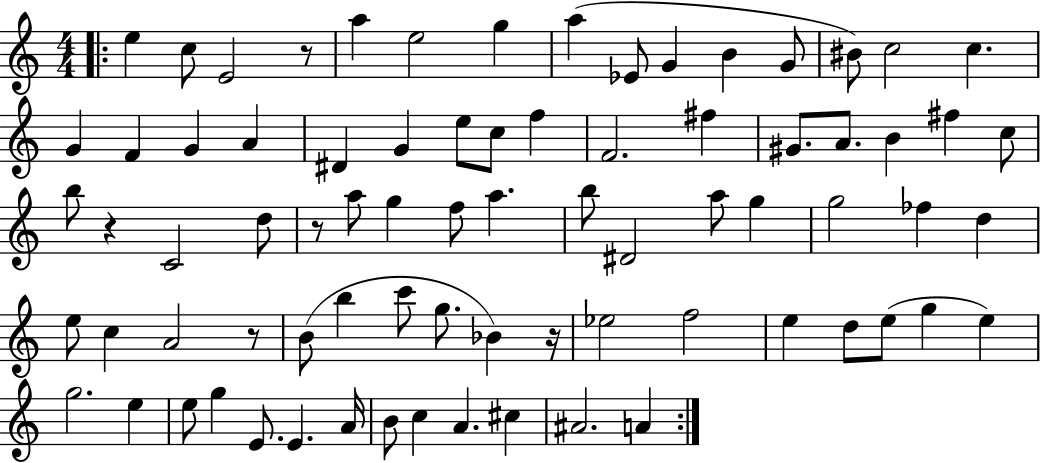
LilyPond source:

{
  \clef treble
  \numericTimeSignature
  \time 4/4
  \key c \major
  \repeat volta 2 { \bar ".|:" e''4 c''8 e'2 r8 | a''4 e''2 g''4 | a''4( ees'8 g'4 b'4 g'8 | bis'8) c''2 c''4. | \break g'4 f'4 g'4 a'4 | dis'4 g'4 e''8 c''8 f''4 | f'2. fis''4 | gis'8. a'8. b'4 fis''4 c''8 | \break b''8 r4 c'2 d''8 | r8 a''8 g''4 f''8 a''4. | b''8 dis'2 a''8 g''4 | g''2 fes''4 d''4 | \break e''8 c''4 a'2 r8 | b'8( b''4 c'''8 g''8. bes'4) r16 | ees''2 f''2 | e''4 d''8 e''8( g''4 e''4) | \break g''2. e''4 | e''8 g''4 e'8. e'4. a'16 | b'8 c''4 a'4. cis''4 | ais'2. a'4 | \break }
}